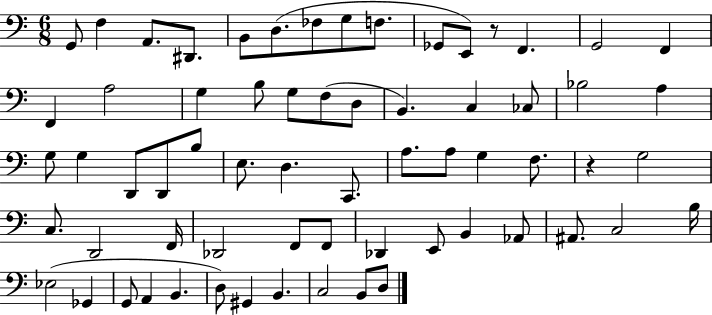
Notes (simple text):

G2/e F3/q A2/e. D#2/e. B2/e D3/e. Fb3/e G3/e F3/e. Gb2/e E2/e R/e F2/q. G2/h F2/q F2/q A3/h G3/q B3/e G3/e F3/e D3/e B2/q. C3/q Cb3/e Bb3/h A3/q G3/e G3/q D2/e D2/e B3/e E3/e. D3/q. C2/e. A3/e. A3/e G3/q F3/e. R/q G3/h C3/e. D2/h F2/s Db2/h F2/e F2/e Db2/q E2/e B2/q Ab2/e A#2/e. C3/h B3/s Eb3/h Gb2/q G2/e A2/q B2/q. D3/e G#2/q B2/q. C3/h B2/e D3/e